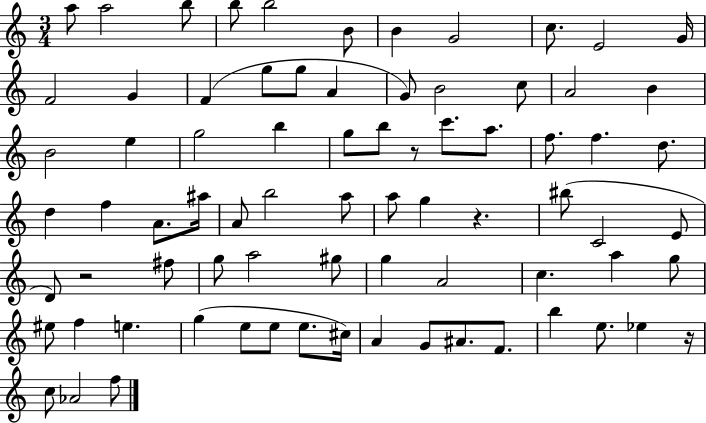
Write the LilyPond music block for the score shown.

{
  \clef treble
  \numericTimeSignature
  \time 3/4
  \key c \major
  a''8 a''2 b''8 | b''8 b''2 b'8 | b'4 g'2 | c''8. e'2 g'16 | \break f'2 g'4 | f'4( g''8 g''8 a'4 | g'8) b'2 c''8 | a'2 b'4 | \break b'2 e''4 | g''2 b''4 | g''8 b''8 r8 c'''8. a''8. | f''8. f''4. d''8. | \break d''4 f''4 a'8. ais''16 | a'8 b''2 a''8 | a''8 g''4 r4. | bis''8( c'2 e'8 | \break d'8) r2 fis''8 | g''8 a''2 gis''8 | g''4 a'2 | c''4. a''4 g''8 | \break eis''8 f''4 e''4. | g''4( e''8 e''8 e''8. cis''16) | a'4 g'8 ais'8. f'8. | b''4 e''8. ees''4 r16 | \break c''8 aes'2 f''8 | \bar "|."
}